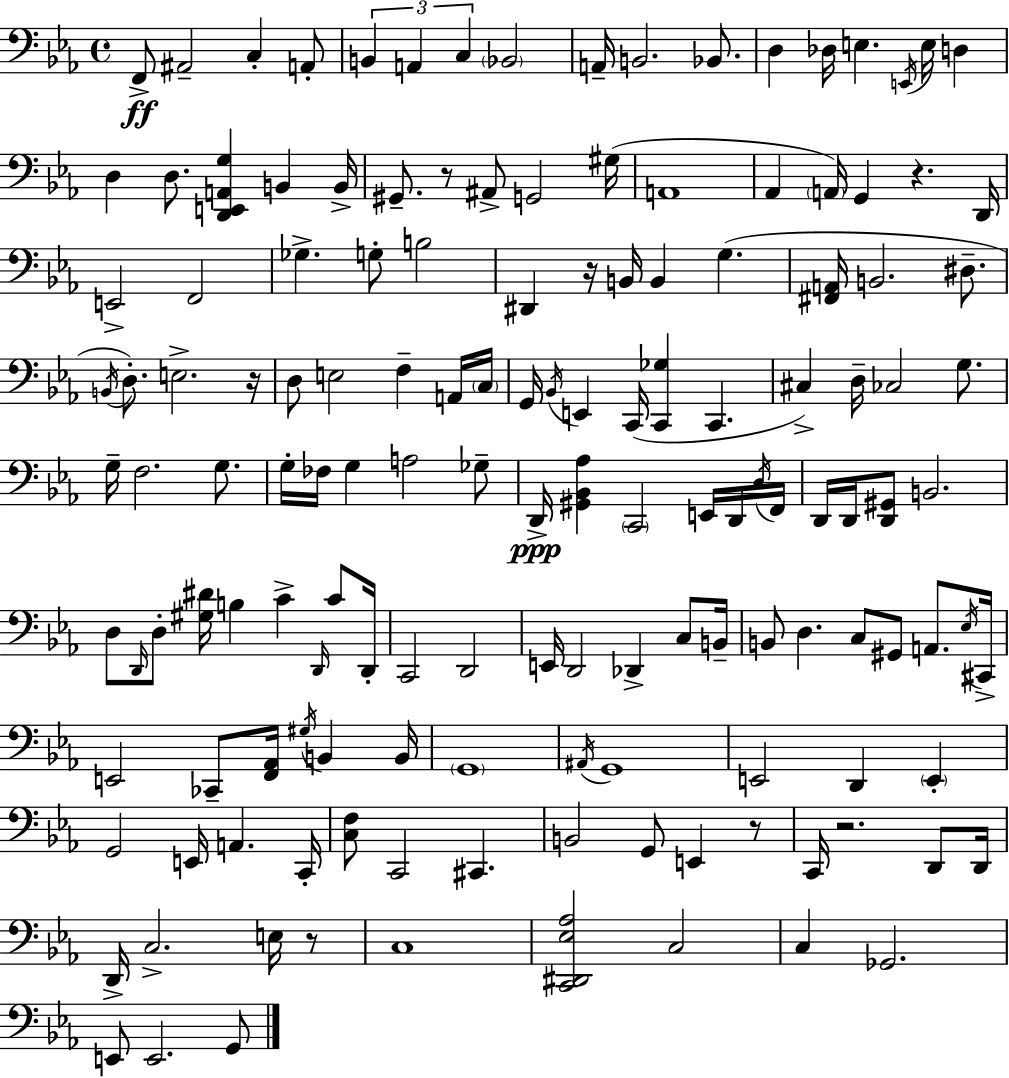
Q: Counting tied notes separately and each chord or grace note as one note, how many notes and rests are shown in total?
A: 146